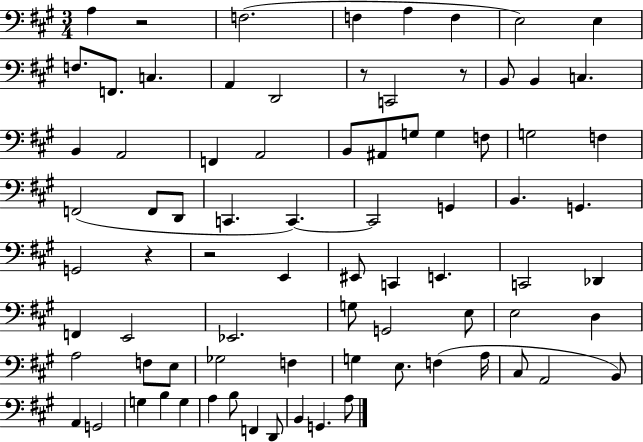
{
  \clef bass
  \numericTimeSignature
  \time 3/4
  \key a \major
  a4 r2 | f2.( | f4 a4 f4 | e2) e4 | \break f8. f,8. c4. | a,4 d,2 | r8 c,2 r8 | b,8 b,4 c4. | \break b,4 a,2 | f,4 a,2 | b,8 ais,8 g8 g4 f8 | g2 f4 | \break f,2( f,8 d,8 | c,4. c,4.~) | c,2 g,4 | b,4. g,4. | \break g,2 r4 | r2 e,4 | eis,8 c,4 e,4. | c,2 des,4 | \break f,4 e,2 | ees,2. | g8 g,2 e8 | e2 d4 | \break a2 f8 e8 | ges2 f4 | g4 e8. f4( a16 | cis8 a,2 b,8) | \break a,4 g,2 | g4 b4 g4 | a4 b8 f,4 d,8 | b,4 g,4. a8 | \break \bar "|."
}